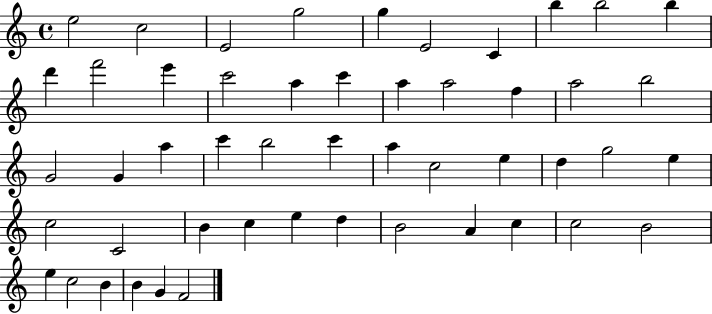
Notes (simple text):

E5/h C5/h E4/h G5/h G5/q E4/h C4/q B5/q B5/h B5/q D6/q F6/h E6/q C6/h A5/q C6/q A5/q A5/h F5/q A5/h B5/h G4/h G4/q A5/q C6/q B5/h C6/q A5/q C5/h E5/q D5/q G5/h E5/q C5/h C4/h B4/q C5/q E5/q D5/q B4/h A4/q C5/q C5/h B4/h E5/q C5/h B4/q B4/q G4/q F4/h